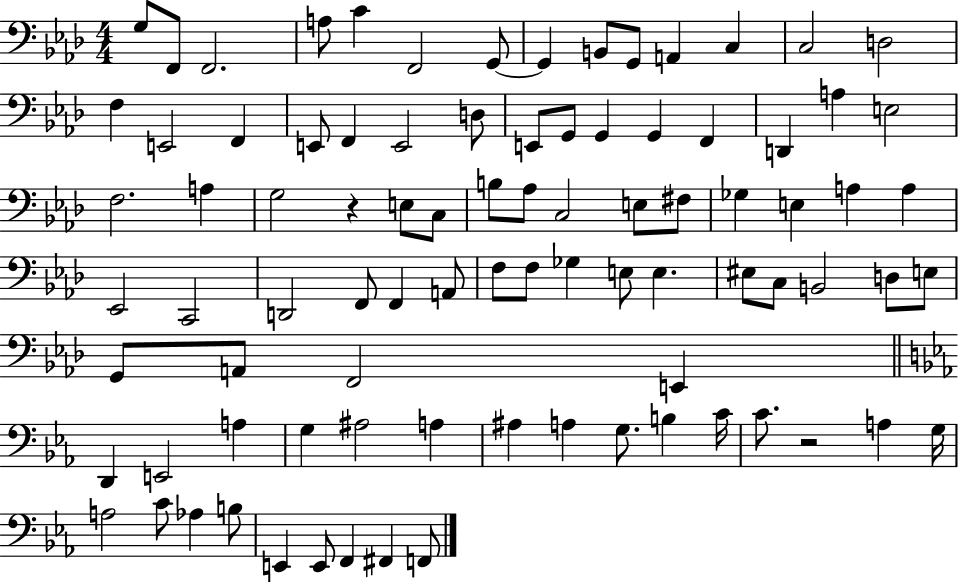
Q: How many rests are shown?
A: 2